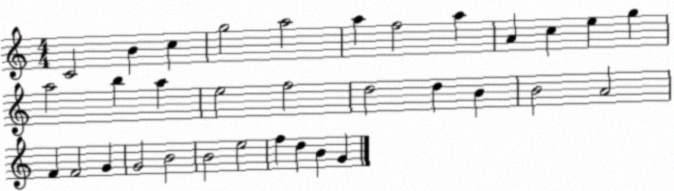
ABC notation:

X:1
T:
M:4/4
L:1/8
K:C
C4 B2 c2 | g4 a4 | a2 f4 a2 | A2 c2 e2 g2 |
a4 b2 a2 | e4 f4 | d4 d2 B2 | B4 A4 |
F2 F4 G2 | G4 B4 | B4 e4 | f2 d2 B2 G2 |]